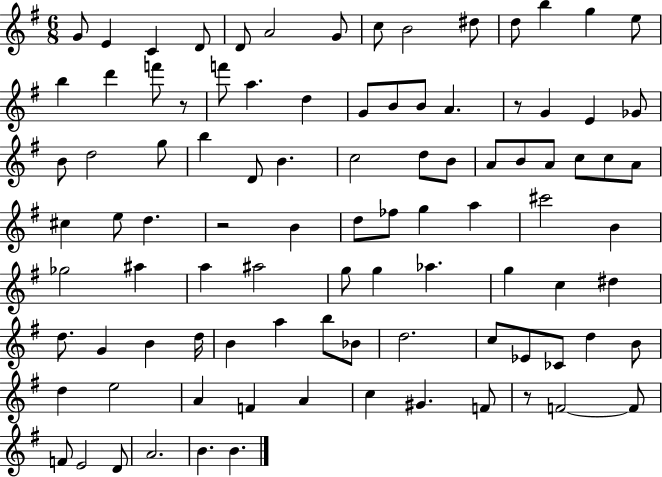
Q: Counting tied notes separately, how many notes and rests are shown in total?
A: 96